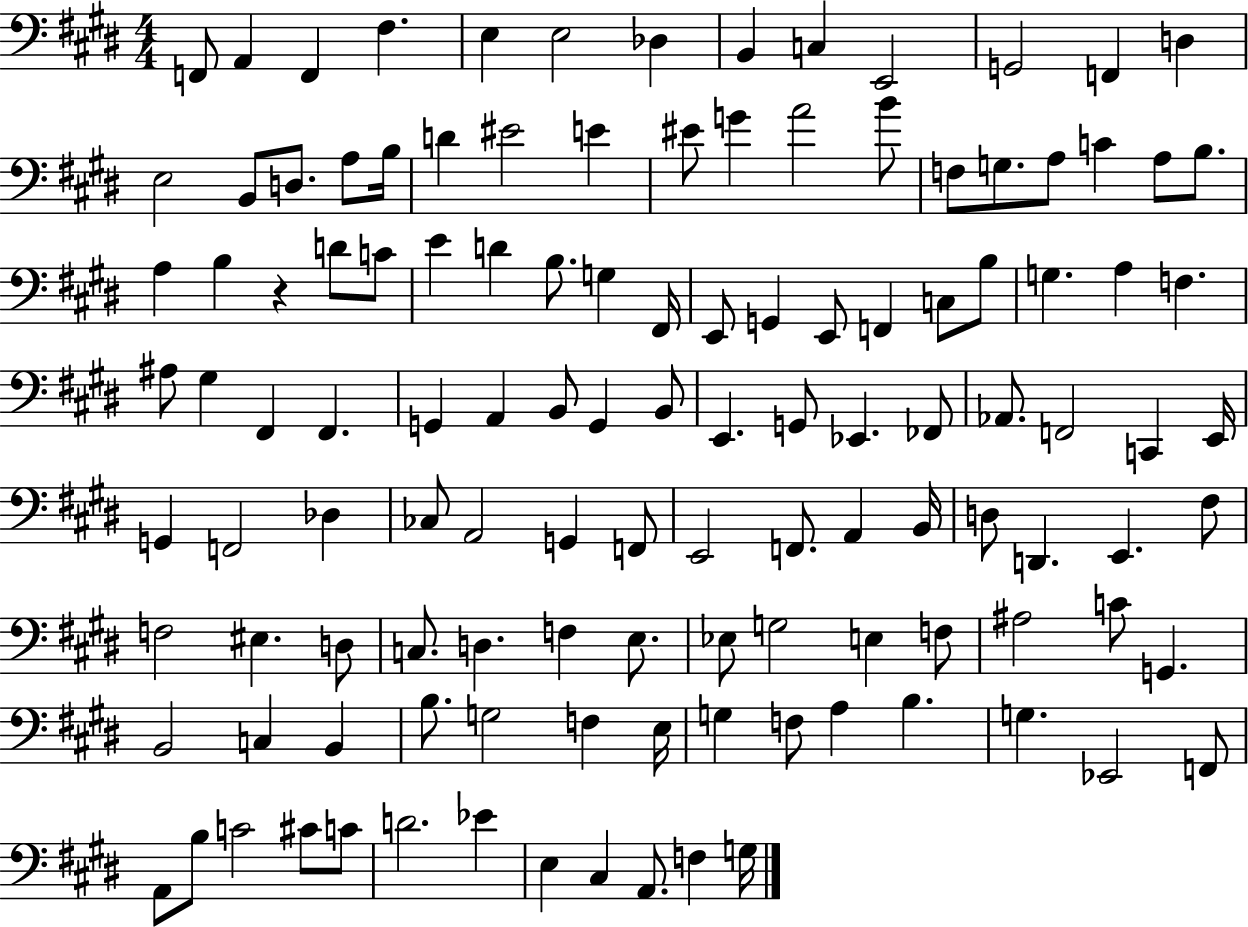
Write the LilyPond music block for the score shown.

{
  \clef bass
  \numericTimeSignature
  \time 4/4
  \key e \major
  f,8 a,4 f,4 fis4. | e4 e2 des4 | b,4 c4 e,2 | g,2 f,4 d4 | \break e2 b,8 d8. a8 b16 | d'4 eis'2 e'4 | eis'8 g'4 a'2 b'8 | f8 g8. a8 c'4 a8 b8. | \break a4 b4 r4 d'8 c'8 | e'4 d'4 b8. g4 fis,16 | e,8 g,4 e,8 f,4 c8 b8 | g4. a4 f4. | \break ais8 gis4 fis,4 fis,4. | g,4 a,4 b,8 g,4 b,8 | e,4. g,8 ees,4. fes,8 | aes,8. f,2 c,4 e,16 | \break g,4 f,2 des4 | ces8 a,2 g,4 f,8 | e,2 f,8. a,4 b,16 | d8 d,4. e,4. fis8 | \break f2 eis4. d8 | c8. d4. f4 e8. | ees8 g2 e4 f8 | ais2 c'8 g,4. | \break b,2 c4 b,4 | b8. g2 f4 e16 | g4 f8 a4 b4. | g4. ees,2 f,8 | \break a,8 b8 c'2 cis'8 c'8 | d'2. ees'4 | e4 cis4 a,8. f4 g16 | \bar "|."
}